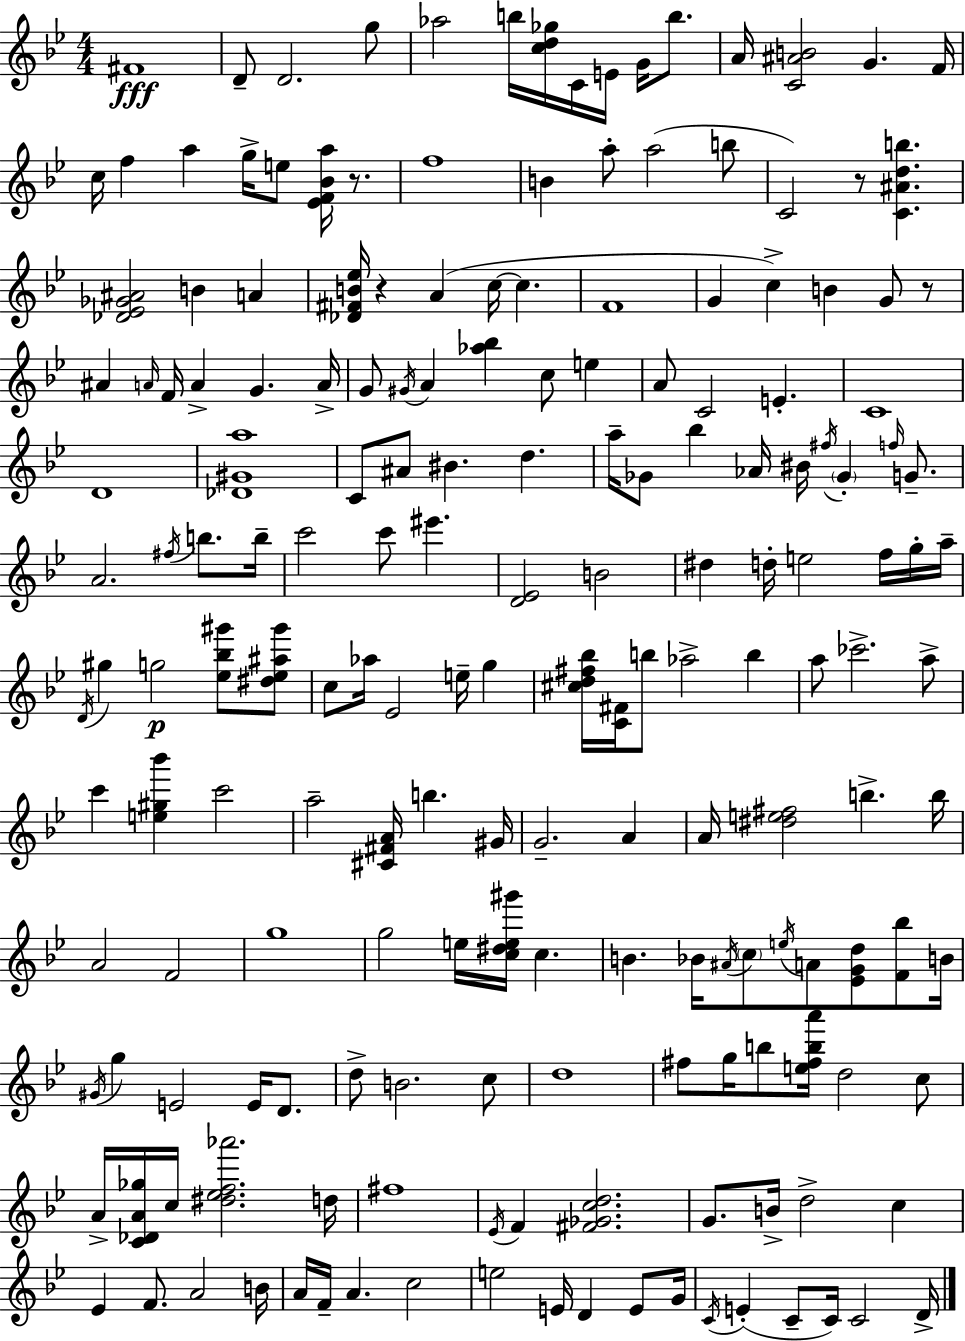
{
  \clef treble
  \numericTimeSignature
  \time 4/4
  \key g \minor
  fis'1\fff | d'8-- d'2. g''8 | aes''2 b''16 <c'' d'' ges''>16 c'16 e'16 g'16 b''8. | a'16 <c' ais' b'>2 g'4. f'16 | \break c''16 f''4 a''4 g''16-> e''8 <ees' f' bes' a''>16 r8. | f''1 | b'4 a''8-. a''2( b''8 | c'2) r8 <c' ais' d'' b''>4. | \break <des' ees' ges' ais'>2 b'4 a'4 | <des' fis' b' ees''>16 r4 a'4( c''16~ c''4. | f'1 | g'4 c''4->) b'4 g'8 r8 | \break ais'4 \grace { a'16 } f'16 a'4-> g'4. a'16-> | g'8 \acciaccatura { gis'16 } a'4 <aes'' bes''>4 c''8 e''4 | a'8 c'2 e'4.-. | c'1 | \break d'1 | <des' gis' a''>1 | c'8 ais'8 bis'4. d''4. | a''16-- ges'8 bes''4 aes'16 bis'16 \acciaccatura { fis''16 } \parenthesize ges'4-. \grace { f''16 } g'8.-- | \break a'2. \acciaccatura { fis''16 } b''8. b''16-- | c'''2 c'''8 eis'''4. | <d' ees'>2 b'2 | dis''4 d''16-. e''2 f''16 g''16-. a''16-- | \break \acciaccatura { d'16 } gis''4 g''2\p <ees'' bes'' gis'''>8 <dis'' ees'' ais'' gis'''>8 | c''8 aes''16 ees'2 e''16-- g''4 | <cis'' d'' fis'' bes''>16 <c' fis'>16 b''8 aes''2-> b''4 | a''8 ces'''2.-> a''8-> | \break c'''4 <e'' gis'' bes'''>4 c'''2 | a''2-- <cis' fis' a'>16 b''4. gis'16 | g'2.-- a'4 | a'16 <dis'' e'' fis''>2 b''4.-> b''16 | \break a'2 f'2 | g''1 | g''2 e''16 <c'' dis'' e'' gis'''>16 c''4. | b'4. bes'16 \acciaccatura { ais'16 } \parenthesize c''8 \acciaccatura { e''16 } a'8 <ees' g' d''>8 <f' bes''>8 b'16 | \break \acciaccatura { gis'16 } g''4 e'2 e'16 d'8. | d''8-> b'2. c''8 | d''1 | fis''8 g''16 b''8 <e'' fis'' b'' a'''>16 d''2 c''8 | \break a'16-> <c' des' a' ges''>16 c''16 <dis'' ees'' f'' aes'''>2. d''16 | fis''1 | \acciaccatura { ees'16 } f'4 <fis' ges' c'' d''>2. | g'8. b'16-> d''2-> c''4 | \break ees'4 f'8. a'2 b'16 | a'16 f'16-- a'4. c''2 | e''2 e'16 d'4 e'8 g'16 | \acciaccatura { c'16 } e'4-.( c'8-- c'16) c'2 d'16-> | \break \bar "|."
}